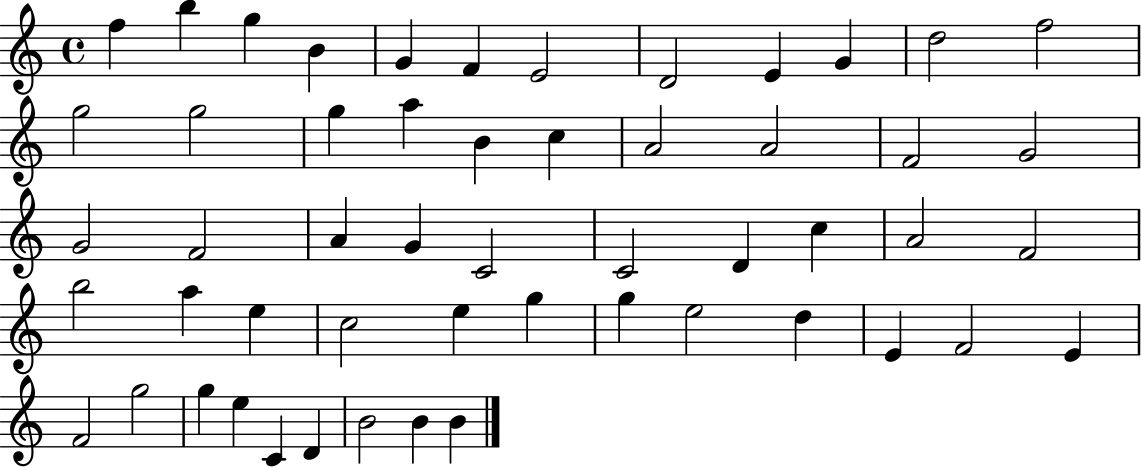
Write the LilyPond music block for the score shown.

{
  \clef treble
  \time 4/4
  \defaultTimeSignature
  \key c \major
  f''4 b''4 g''4 b'4 | g'4 f'4 e'2 | d'2 e'4 g'4 | d''2 f''2 | \break g''2 g''2 | g''4 a''4 b'4 c''4 | a'2 a'2 | f'2 g'2 | \break g'2 f'2 | a'4 g'4 c'2 | c'2 d'4 c''4 | a'2 f'2 | \break b''2 a''4 e''4 | c''2 e''4 g''4 | g''4 e''2 d''4 | e'4 f'2 e'4 | \break f'2 g''2 | g''4 e''4 c'4 d'4 | b'2 b'4 b'4 | \bar "|."
}